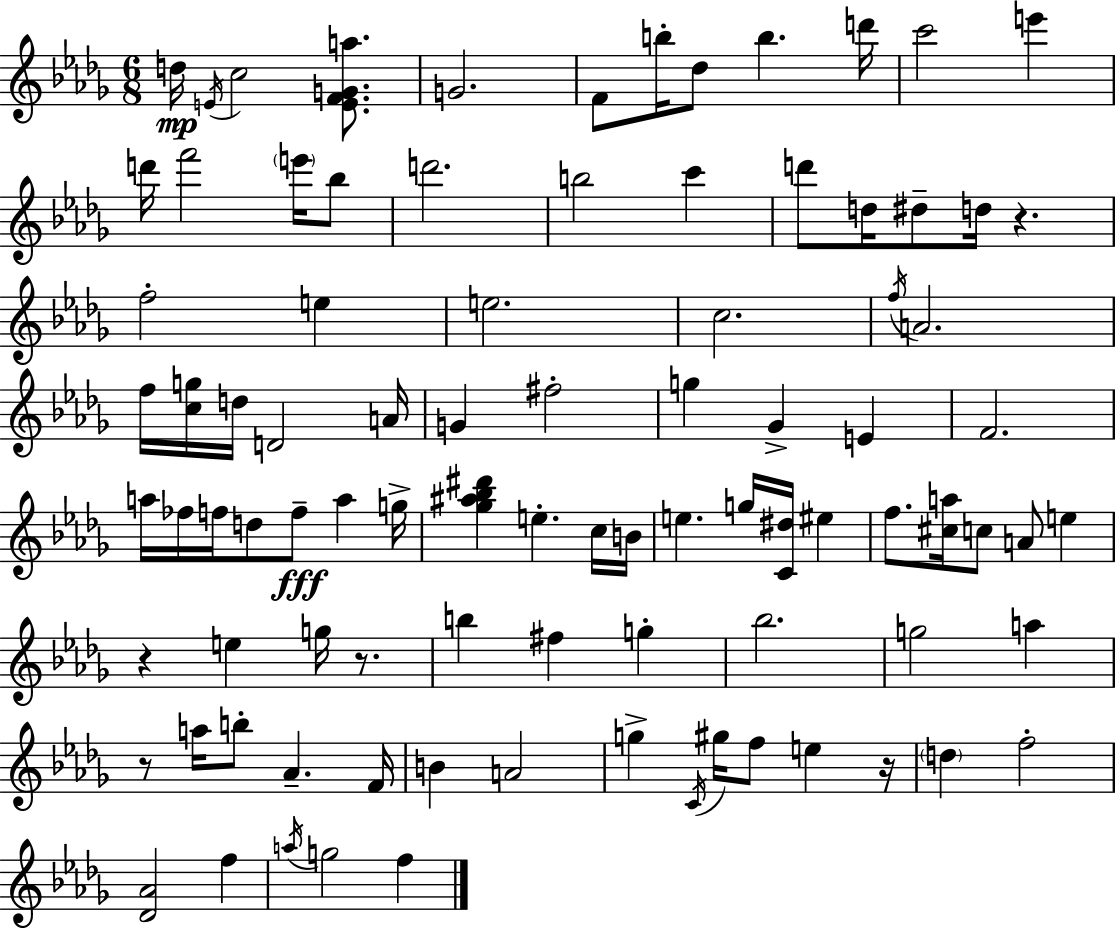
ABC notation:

X:1
T:
M:6/8
L:1/8
K:Bbm
!mp!=d/2 {/=E/2} c4 [=EF=G=a]3/2 | =G6 | F .=b/2 d =b3 =d'/2 | c'4 =e'2 |
=d'/2 f'4 =e'/2 b | =d'6 | =b4 c'2 | =d' =d/2 !tenuto!^d =d/2 z3 |
.f4 =e2 | =e6 | c6 | {/f/2} =A6 |
f/2 [c=g]/2 =d/2 =D4 =A/2 | =G2 .^f4 | =g2 !accent!_G2 =E2 | F6 |
=a/2 _f/2 =f/2 =d !fff!!tenuto!=f =a2 !accent!=g/2 | [g^ab^d']2 .=e3 c/2 =B/2 | =e3 =g/2 [C^d]/2 ^e2 | f3/2 [^c=a]/2 =c =A =e2 |
z2 =e2 =g/2 z3/2 | =b2 ^f2 .=g2 | b6 | =g4 =a2 |
z =a/2 .=b !tenuto!_A3 F/2 | =B2 =A4 | !accent!=g2 {/C/2} ^g/2 f =e2 z/2 | =d2 .f4 |
[DA]4 f2 | {/=a/2} =g4 f2 |]